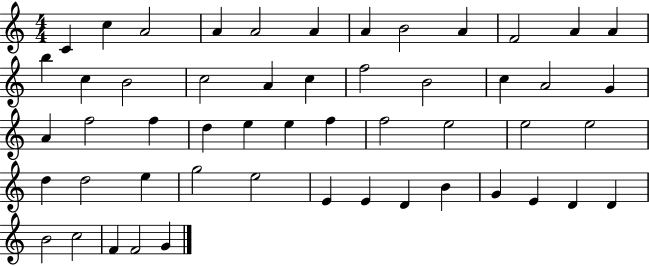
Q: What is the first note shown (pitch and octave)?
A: C4